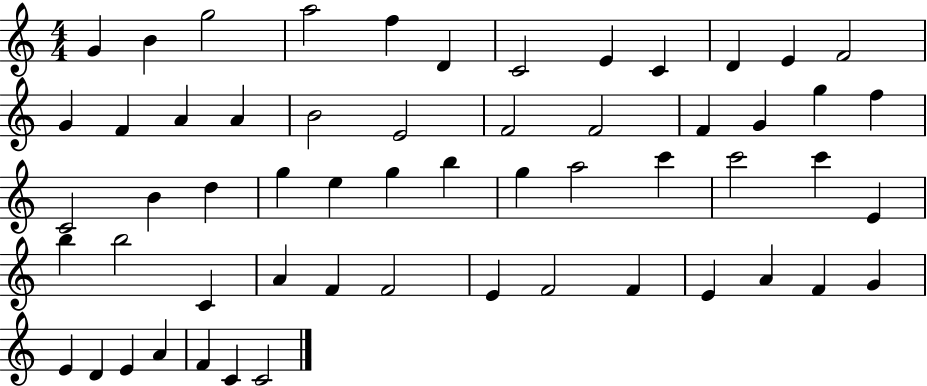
{
  \clef treble
  \numericTimeSignature
  \time 4/4
  \key c \major
  g'4 b'4 g''2 | a''2 f''4 d'4 | c'2 e'4 c'4 | d'4 e'4 f'2 | \break g'4 f'4 a'4 a'4 | b'2 e'2 | f'2 f'2 | f'4 g'4 g''4 f''4 | \break c'2 b'4 d''4 | g''4 e''4 g''4 b''4 | g''4 a''2 c'''4 | c'''2 c'''4 e'4 | \break b''4 b''2 c'4 | a'4 f'4 f'2 | e'4 f'2 f'4 | e'4 a'4 f'4 g'4 | \break e'4 d'4 e'4 a'4 | f'4 c'4 c'2 | \bar "|."
}